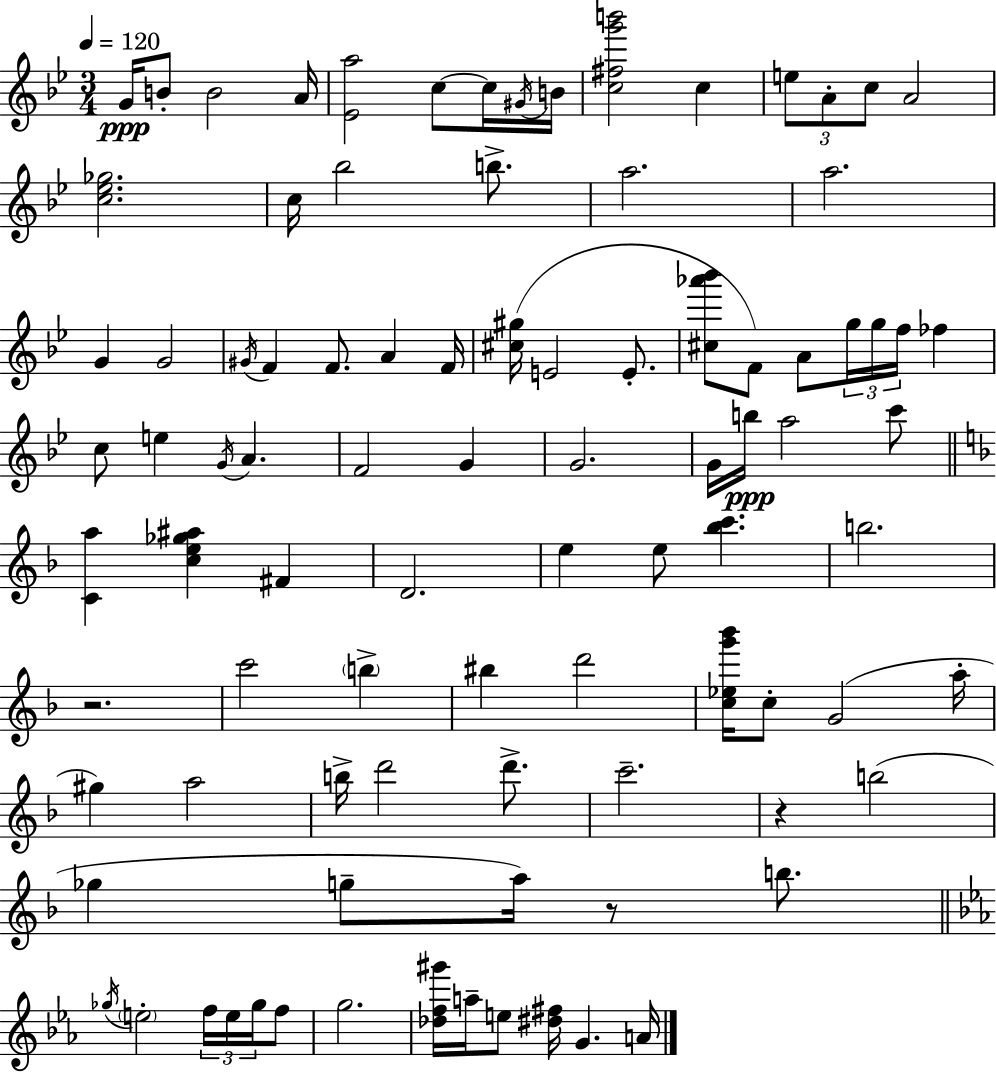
G4/s B4/e B4/h A4/s [Eb4,A5]/h C5/e C5/s {G#4/s} B4/s [C5,F#5,G6,B6]/h C5/q 3(E5/e A4/e C5/e) A4/h [C5,Eb5,Gb5]/h. C5/s Bb5/h B5/e. A5/h. A5/h. G4/q G4/h {G#4/s} F4/q F4/e. A4/q F4/s [C#5,G#5]/s E4/h E4/e. [C#5,Ab6,Bb6]/e F4/e A4/e 3(G5/s G5/s F5/s) Fb5/q C5/e E5/q {G4/s} A4/q. F4/h G4/q G4/h. G4/s B5/s A5/h C6/e [C4,A5]/q [C5,E5,Gb5,A#5]/q F#4/q D4/h. E5/q E5/e [Bb5,C6]/q. B5/h. R/h. C6/h B5/q B#5/q D6/h [C5,Eb5,G6,Bb6]/s C5/e G4/h A5/s G#5/q A5/h B5/s D6/h D6/e. C6/h. R/q B5/h Gb5/q G5/e A5/s R/e B5/e. {Gb5/s} E5/h 3(F5/s E5/s Gb5/s) F5/e G5/h. [Db5,F5,G#6]/s A5/s E5/e [D#5,F#5]/s G4/q. A4/s